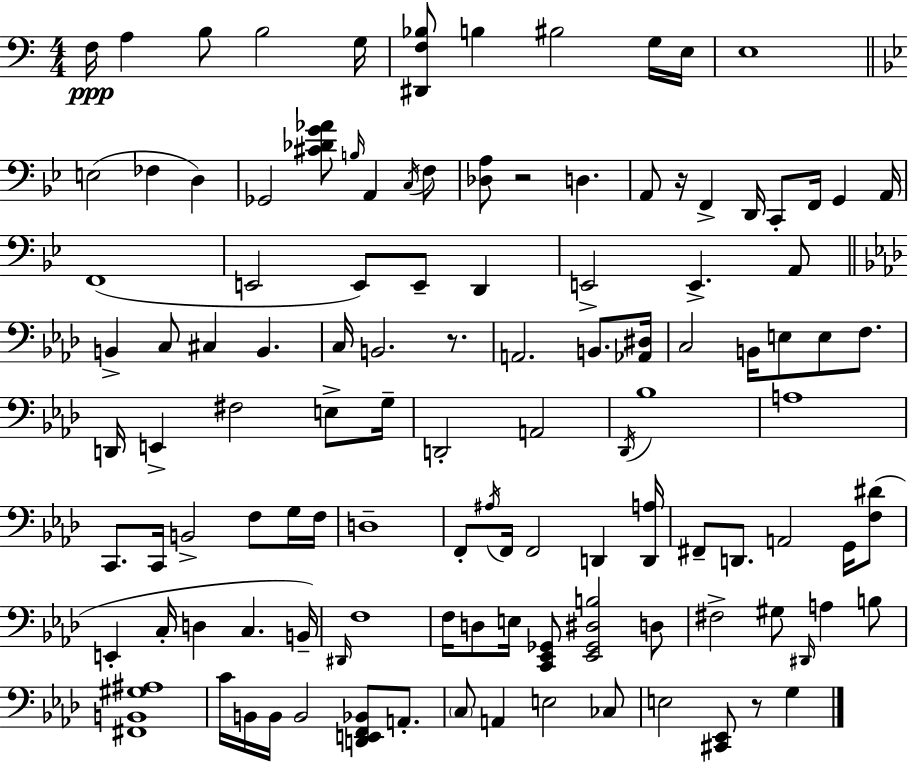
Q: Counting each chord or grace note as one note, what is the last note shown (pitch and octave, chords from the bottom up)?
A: G3